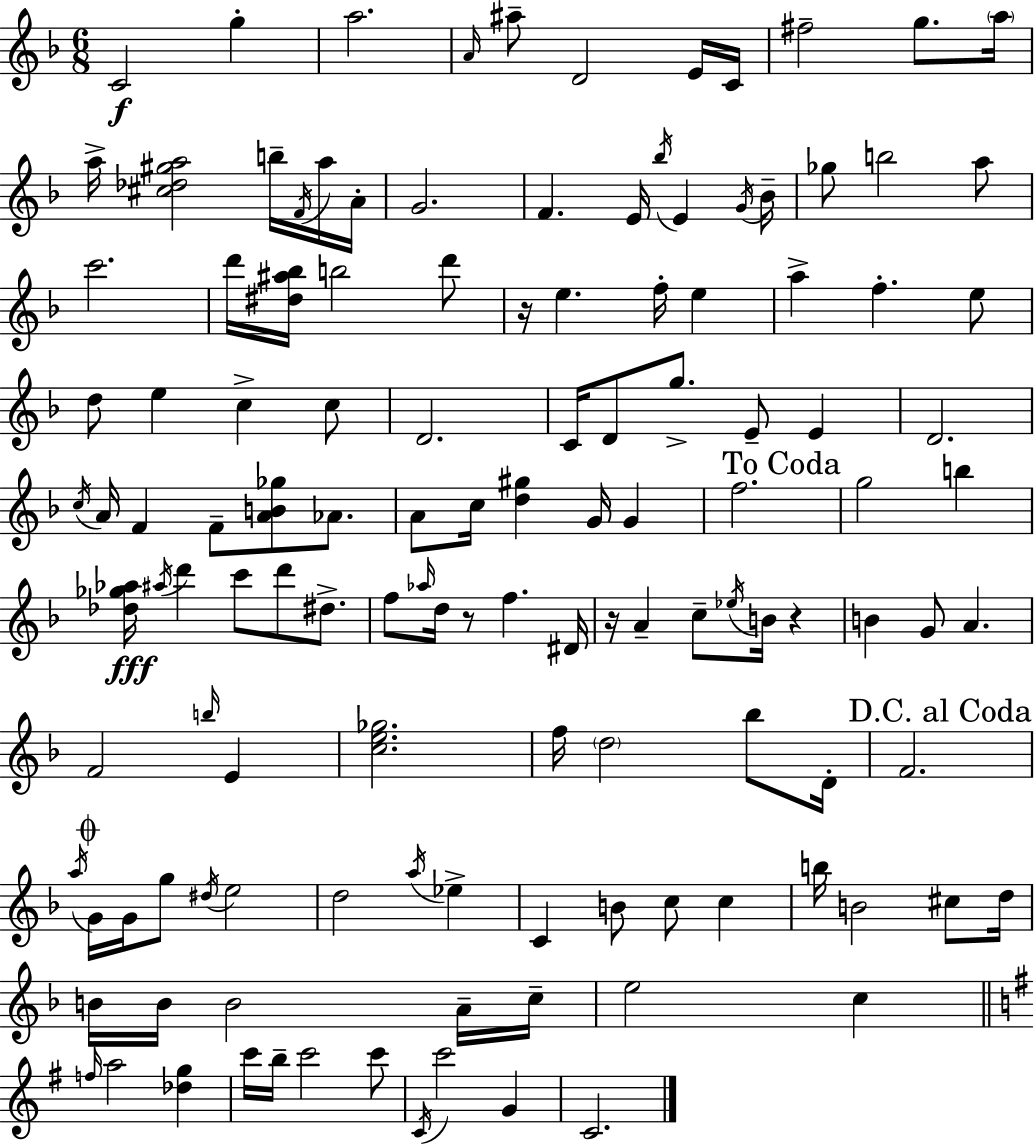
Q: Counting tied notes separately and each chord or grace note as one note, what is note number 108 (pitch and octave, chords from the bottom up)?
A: B4